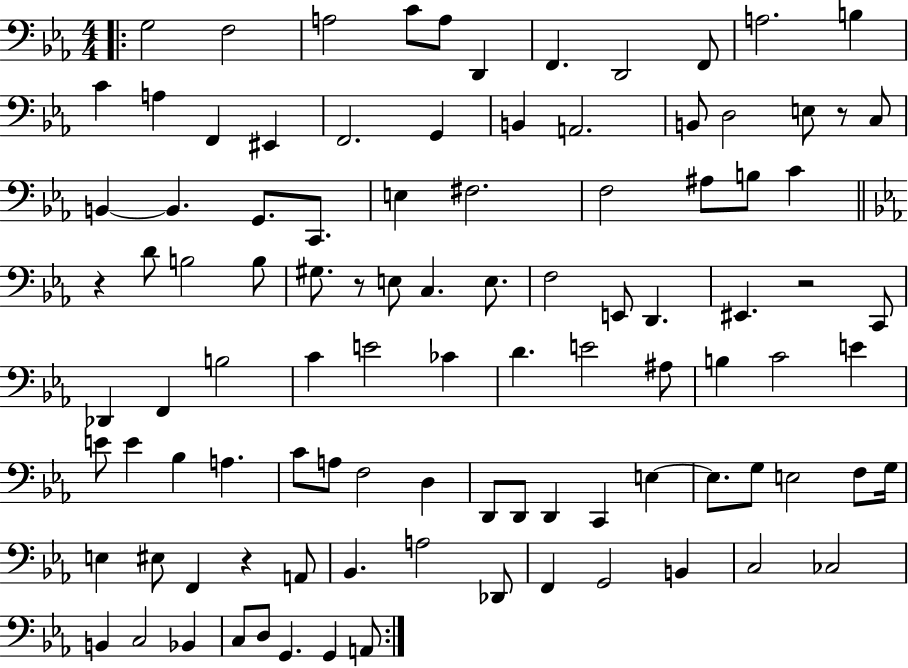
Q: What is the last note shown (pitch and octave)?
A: A2